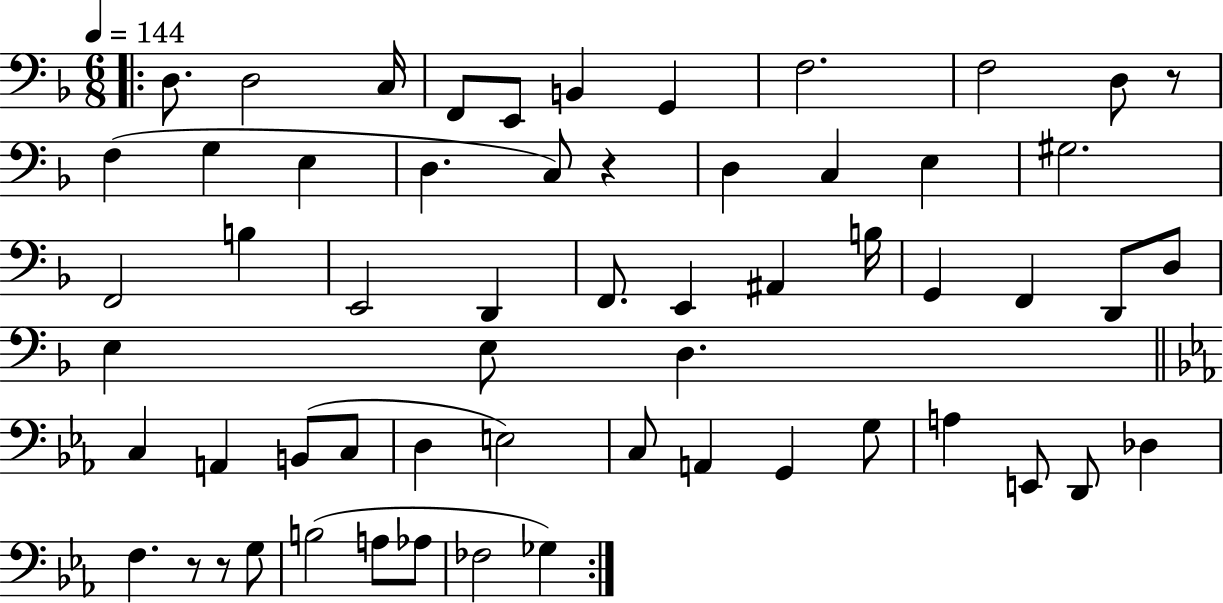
D3/e. D3/h C3/s F2/e E2/e B2/q G2/q F3/h. F3/h D3/e R/e F3/q G3/q E3/q D3/q. C3/e R/q D3/q C3/q E3/q G#3/h. F2/h B3/q E2/h D2/q F2/e. E2/q A#2/q B3/s G2/q F2/q D2/e D3/e E3/q E3/e D3/q. C3/q A2/q B2/e C3/e D3/q E3/h C3/e A2/q G2/q G3/e A3/q E2/e D2/e Db3/q F3/q. R/e R/e G3/e B3/h A3/e Ab3/e Fb3/h Gb3/q